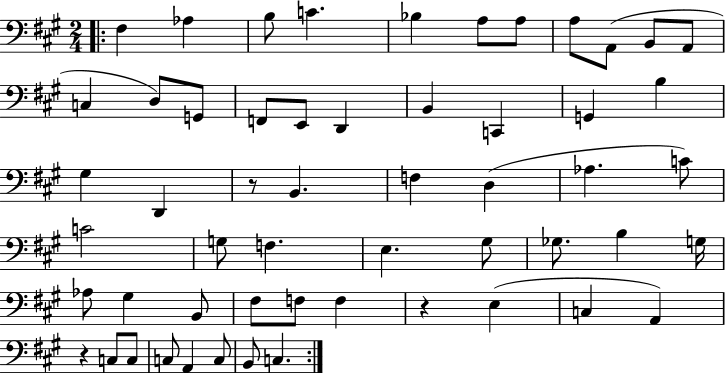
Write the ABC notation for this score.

X:1
T:
M:2/4
L:1/8
K:A clef=bass
|: F,2 _A,2 | B, =C3 | _B,2 A, A, | A, (A,, B,, A,, |
=C,2 D,) =G,, | =F,, E,, D,,2 | B,,2 =C,,2 | =G,,2 B,2 |
G,2 D,,2 | z B,,3 | =F,2 (D,2 | _A,3 =C) |
=C4 | =G, =F,3 | E,3 G, | _G,3/2 B,2 =G,/2 |
_A, G,2 B,, | F, =F, =F,2 | z2 (E,2 | =C,2 A,,2) |
z2 =C, =C, | =C, A,,2 =C, | B,, =C,3 :|